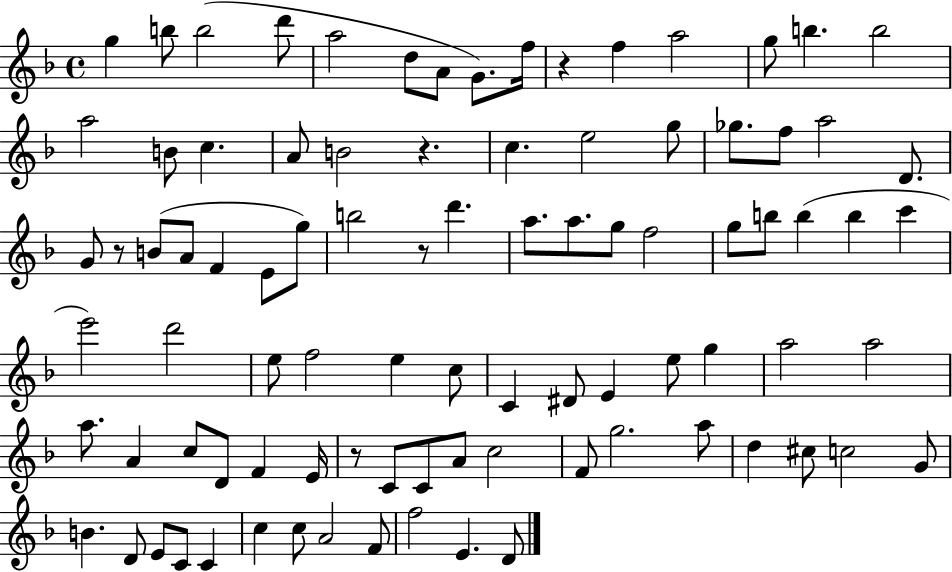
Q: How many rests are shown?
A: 5